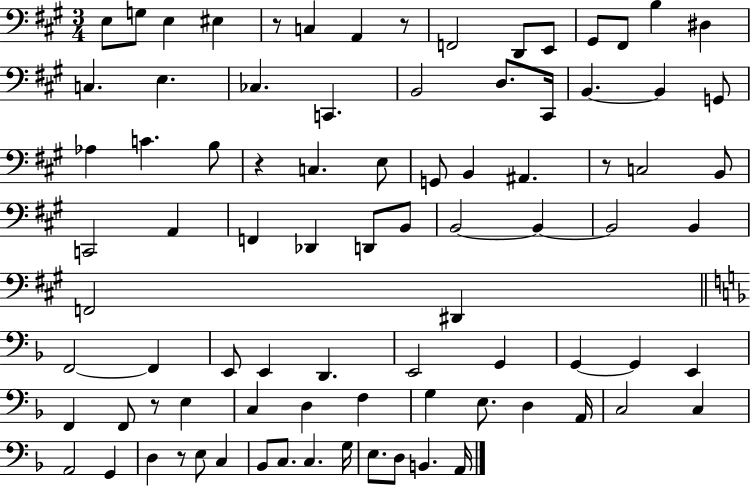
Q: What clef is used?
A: bass